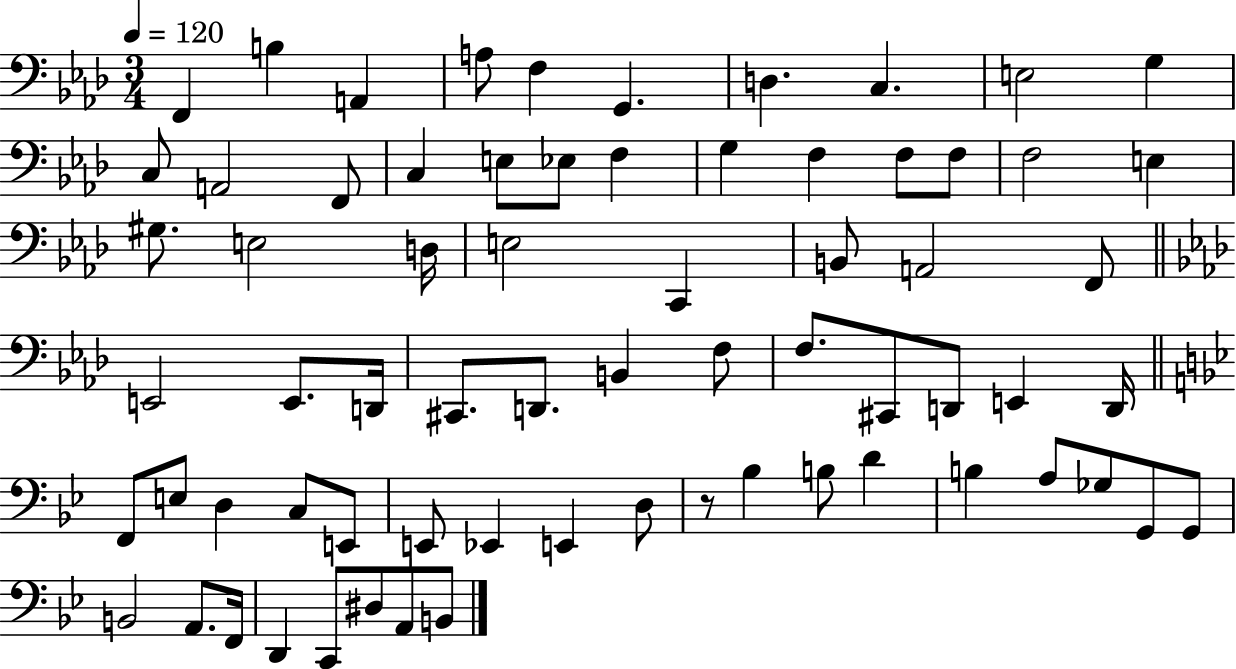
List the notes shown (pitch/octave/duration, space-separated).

F2/q B3/q A2/q A3/e F3/q G2/q. D3/q. C3/q. E3/h G3/q C3/e A2/h F2/e C3/q E3/e Eb3/e F3/q G3/q F3/q F3/e F3/e F3/h E3/q G#3/e. E3/h D3/s E3/h C2/q B2/e A2/h F2/e E2/h E2/e. D2/s C#2/e. D2/e. B2/q F3/e F3/e. C#2/e D2/e E2/q D2/s F2/e E3/e D3/q C3/e E2/e E2/e Eb2/q E2/q D3/e R/e Bb3/q B3/e D4/q B3/q A3/e Gb3/e G2/e G2/e B2/h A2/e. F2/s D2/q C2/e D#3/e A2/e B2/e